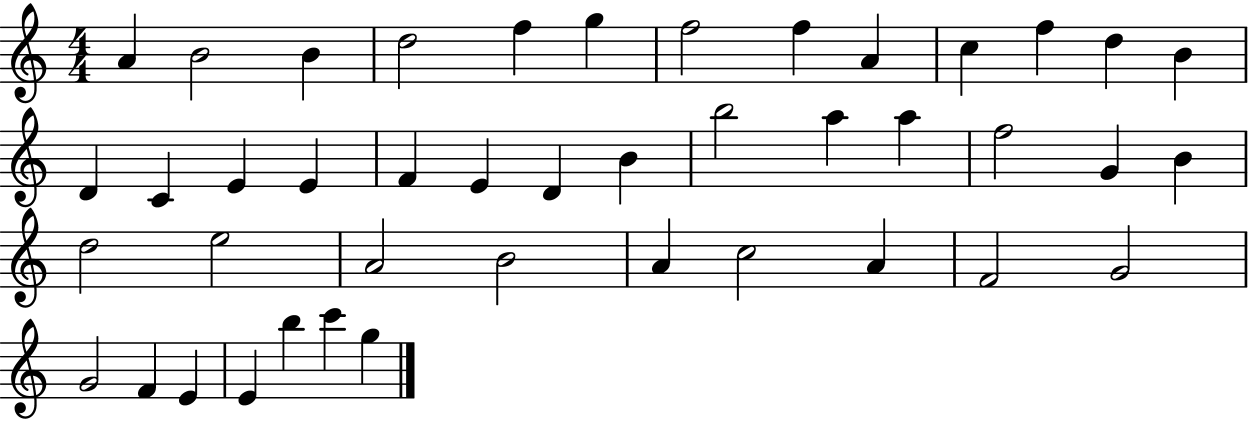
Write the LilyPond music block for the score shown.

{
  \clef treble
  \numericTimeSignature
  \time 4/4
  \key c \major
  a'4 b'2 b'4 | d''2 f''4 g''4 | f''2 f''4 a'4 | c''4 f''4 d''4 b'4 | \break d'4 c'4 e'4 e'4 | f'4 e'4 d'4 b'4 | b''2 a''4 a''4 | f''2 g'4 b'4 | \break d''2 e''2 | a'2 b'2 | a'4 c''2 a'4 | f'2 g'2 | \break g'2 f'4 e'4 | e'4 b''4 c'''4 g''4 | \bar "|."
}